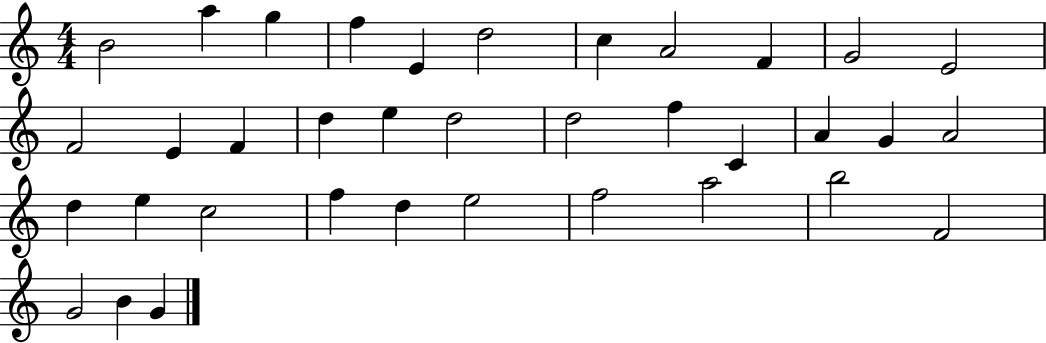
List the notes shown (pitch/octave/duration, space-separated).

B4/h A5/q G5/q F5/q E4/q D5/h C5/q A4/h F4/q G4/h E4/h F4/h E4/q F4/q D5/q E5/q D5/h D5/h F5/q C4/q A4/q G4/q A4/h D5/q E5/q C5/h F5/q D5/q E5/h F5/h A5/h B5/h F4/h G4/h B4/q G4/q